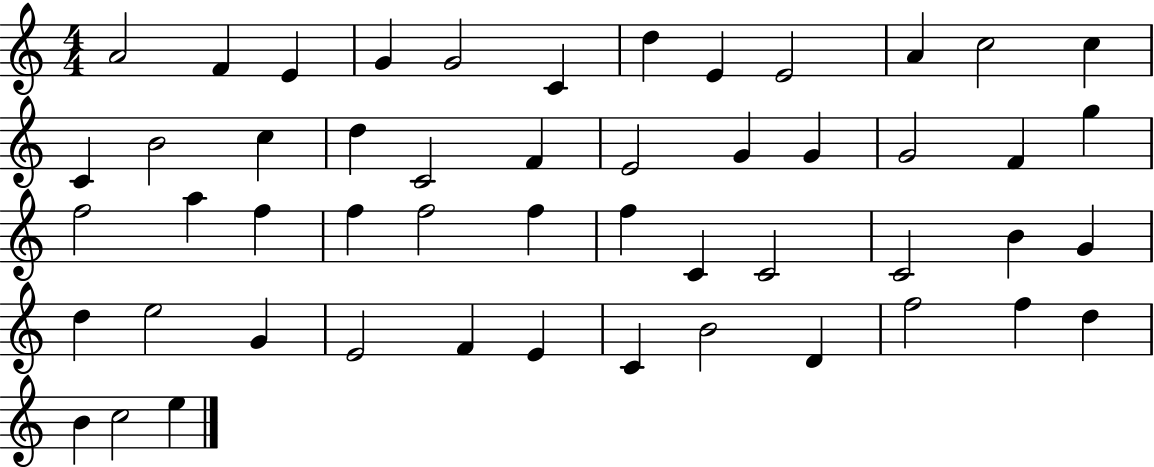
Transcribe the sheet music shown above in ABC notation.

X:1
T:
M:4/4
L:1/8
K:C
A4 F2 E2 | G2 G4 C2 | d2 E2 E4 | A2 c4 c2 |
C2 B4 c2 | d2 C4 F2 | E4 G2 G2 | G4 F2 g2 |
f4 a2 f2 | f2 f4 f2 | f2 C2 C4 | C4 B2 G2 |
d2 e4 G2 | E4 F2 E2 | C2 B4 D2 | f4 f2 d2 |
B2 c4 e2 |]